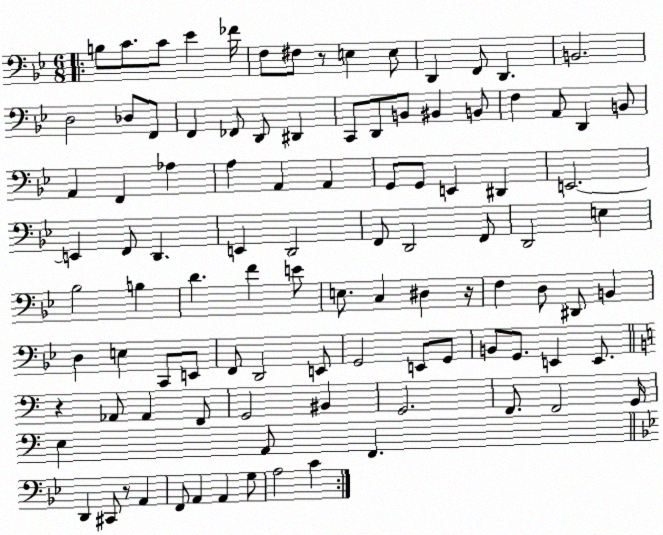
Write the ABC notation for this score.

X:1
T:
M:6/8
L:1/8
K:Bb clef=bass
|: =B, C3/2 C E2 _F/2 | F, ^F, z =E,2 =E, | D,,2 F,, D,,3 | =B,,6 |
D,4 _D, F,, | F,,2 _F,, D,, ^D,,2 | C,, D,, =B,, ^B,,2 =B,, | F,2 A,, D,,2 =B,, |
A,,2 F,,2 _A,2 | A,2 A,,2 A,,2 | G,, G,, =E,,2 ^D,,2 | =E,,6- |
=E,,2 F,, D,,3 | =E,,2 D,,4 | F,, D,,4 F,, | D,,4 =E,2 |
B,4 =B,2 | D3 F2 =E | =E,3/2 C,2 ^D,2 z/2 | F,2 D, ^D,, =B,,2 |
D,2 =E,2 C,, =E,, | F,, D,,4 =E,, | G,,4 =E,, G,, | =B,, G,,3/2 =E,,2 =E,,3/2 ||
K:C clef=bass
z2 _A,, _A,,2 F,, | G,,4 ^B,,2 | G,,6 | F,,3/2 F,,4 G,,/2 |
E,2 A,, F,,3 ||
K:Bb clef=bass
D,,2 ^C,, z A,,2 | F,, A,,2 A,,2 G, | A,4 C2 :|